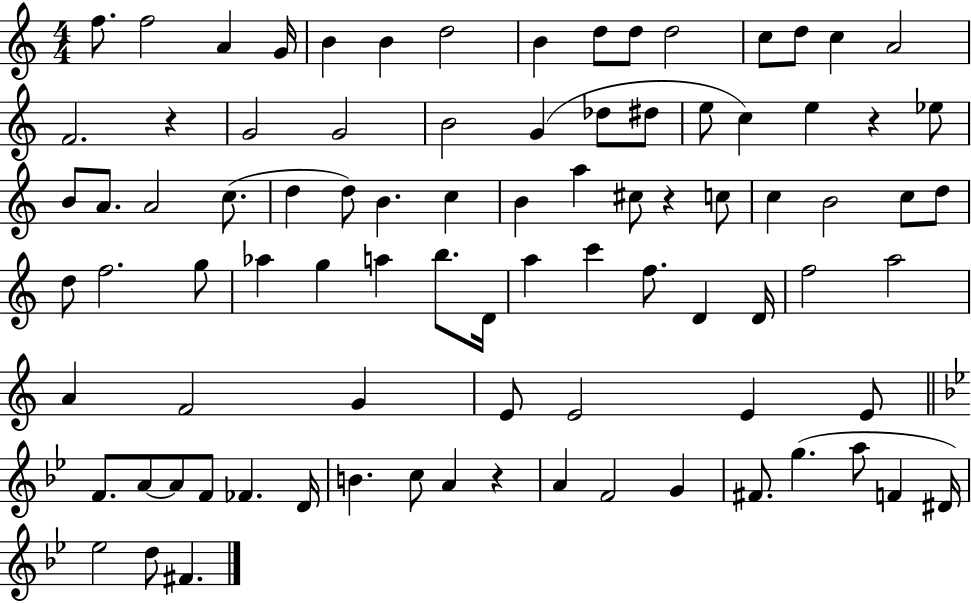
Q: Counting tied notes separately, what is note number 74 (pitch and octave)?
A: A4